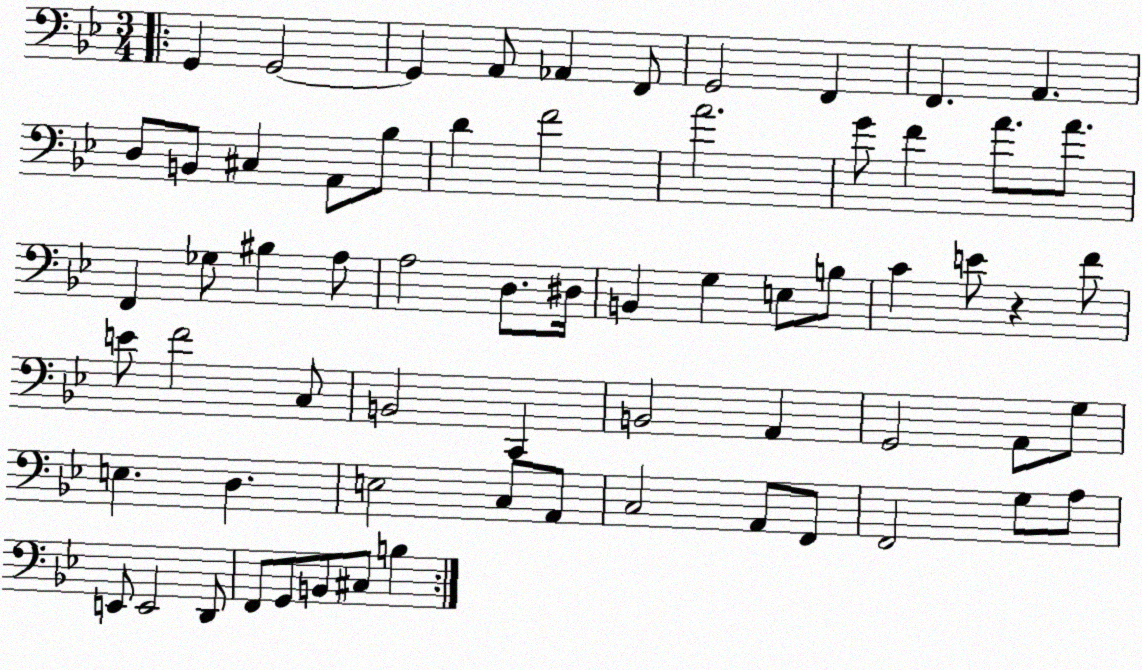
X:1
T:
M:3/4
L:1/8
K:Bb clef=bass
|: G,,2 G,,4- | G,,2 A,, _A,,2 F,, | G,,4 F,,2 | F,,3 A,,3 |
D, =B,, ^C,2 A,, _B, | D2 F4 | A6 | G F2 A3/2 A3/2 |
F,,2 _G, ^B,2 A, | A,4 D,3/2 ^D,/2 | =B,,2 G,2 =E, =B, | C2 =E z2 F |
=E F4 C, | =B,,4 C,,2 | =B,,4 A,,2 | G,,4 A,, G, |
=E,3 D,3 | =E,4 C, A,, | C,4 A,, F,, | F,,4 G, A, |
=E,, =E,,4 D,, | F,, G,, =B,, ^C, =B,2 :|